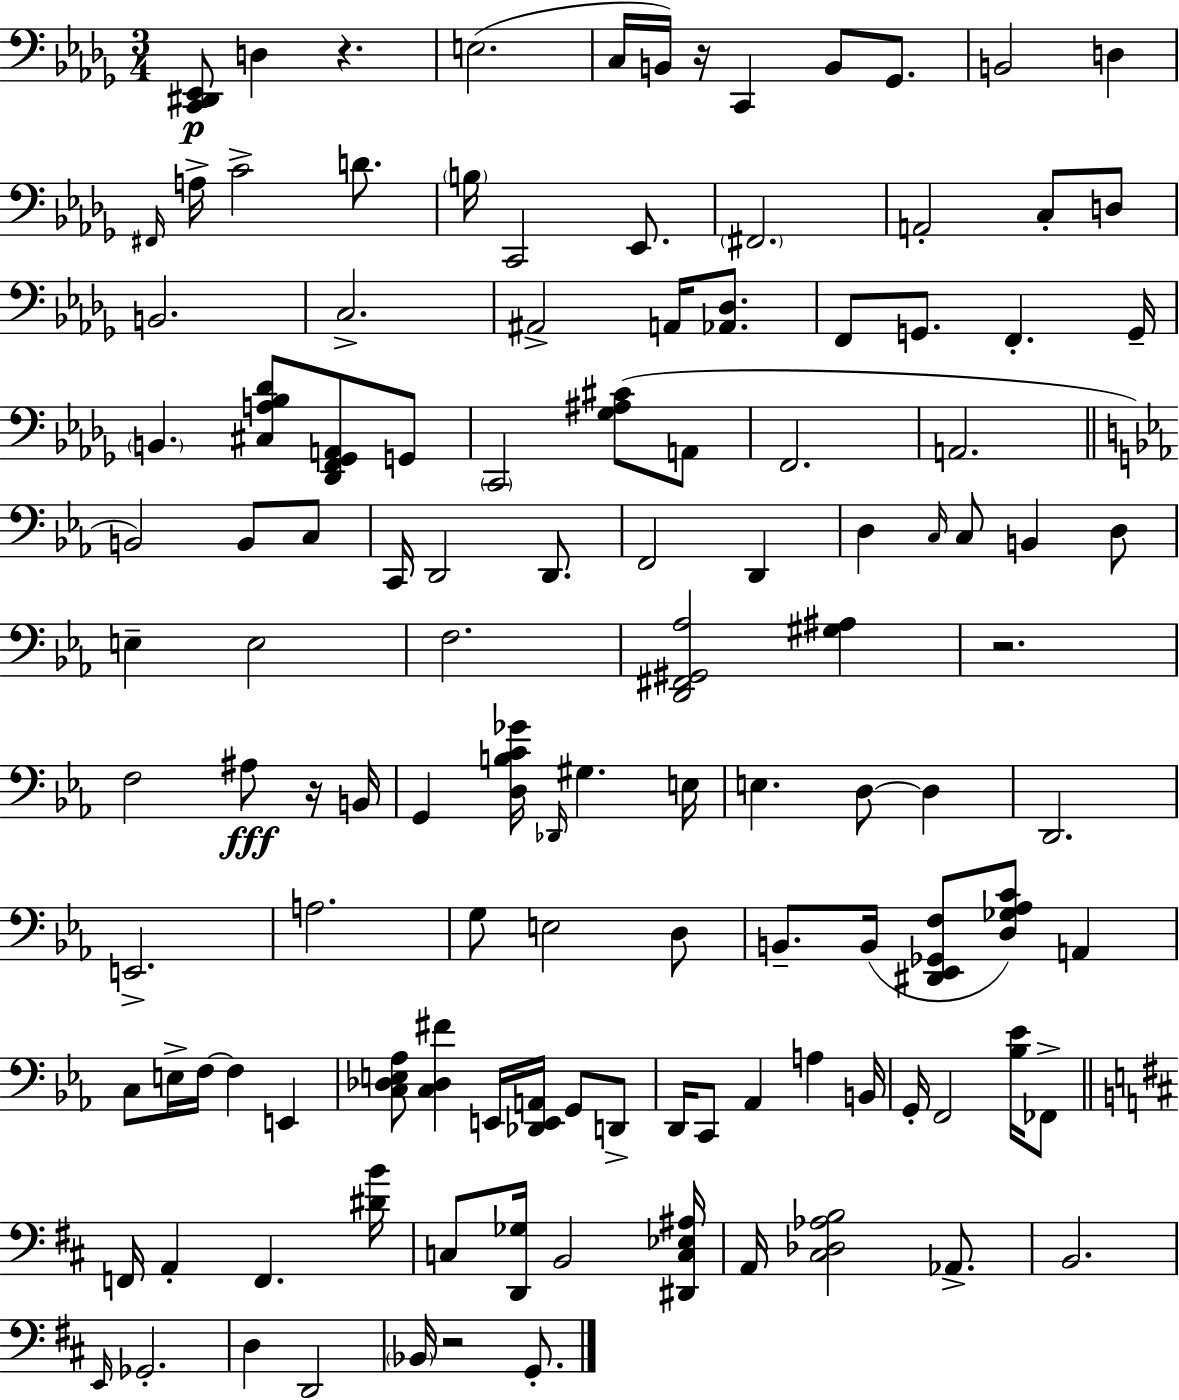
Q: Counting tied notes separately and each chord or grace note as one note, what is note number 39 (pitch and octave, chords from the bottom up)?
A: A2